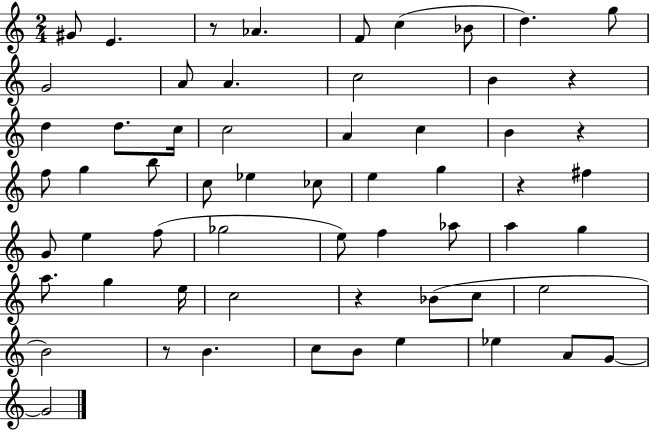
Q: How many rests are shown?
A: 6